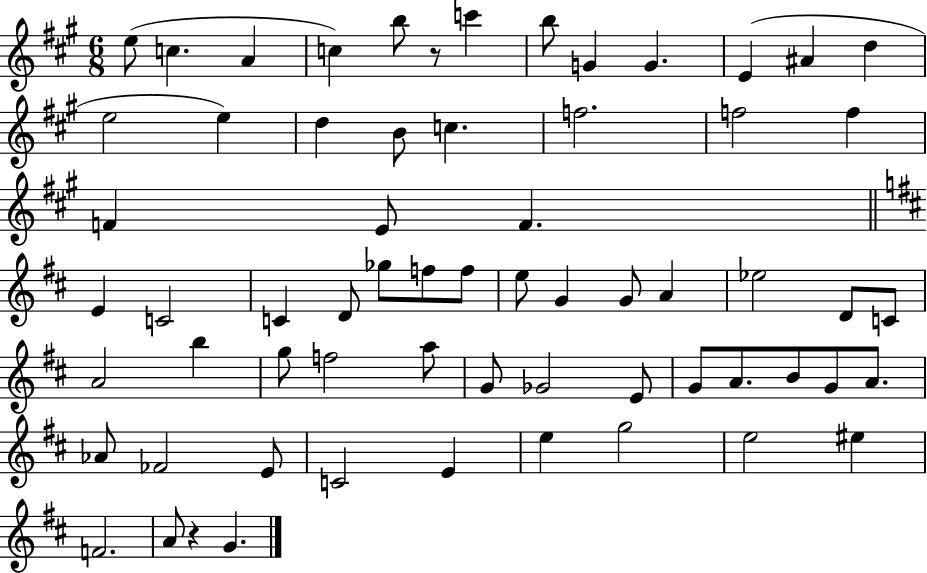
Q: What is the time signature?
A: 6/8